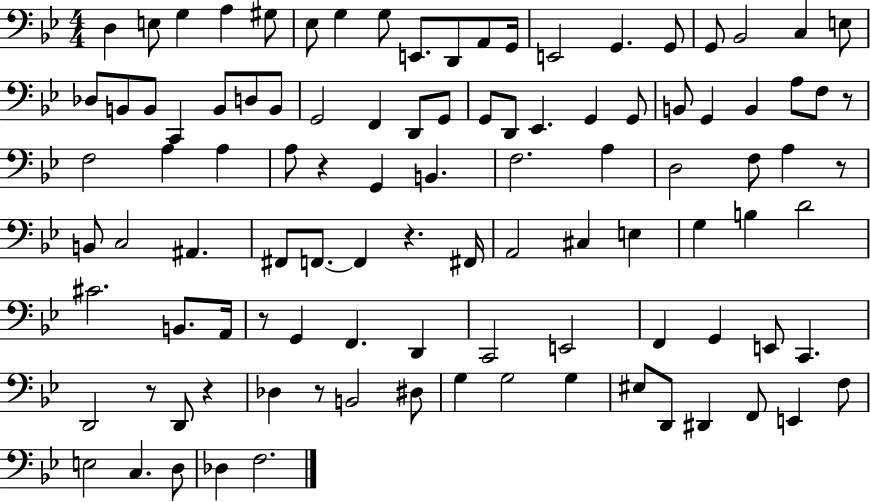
X:1
T:
M:4/4
L:1/8
K:Bb clef=bass
D,2 =E, G,2 A,2 ^G, | E, G,2 G, =E,,3/2 D,, A,, G,,/2 | =E,,4 G,,3 G,, | G,, B,,4 C,2 =E, |
_D, =B,, =B,, C,,2 =B,, =D, =B,, | G,,4 F,,2 D,, G,, | G,, D,, E,,3 G,,2 G,, | =B,, G,,2 =B,,2 A, F, z |
F,4 A,2 A,2 | A, z2 G,,2 =B,,3 | F,6 A,2 | D,4 F, A,2 z |
=B,, C,4 ^A,,3 | ^F,, =F,,3/2- =F,,2 z3 ^F,,/2 | A,,4 ^C,2 =E,2 | G,2 =B,2 D4 |
^C6 =B,,3/2 A,,/2 | z G,,2 F,,3 D,,2 | C,,4 =E,,4 | F,,2 G,,2 =E,, C,,3 |
D,,4 z D,, z2 | _D,2 z =B,,4 ^D, | G,2 G,4 G,2 | ^E, D,, ^D,,2 F,, =E,,2 F, |
=E,4 C,3 D, | _D,2 F,6 |]